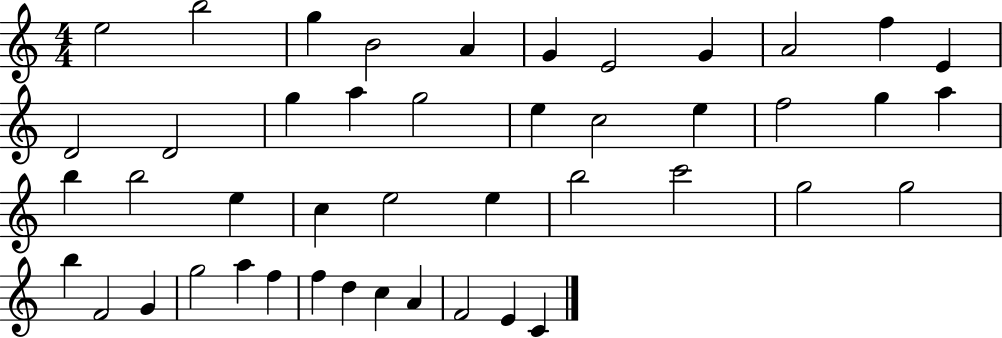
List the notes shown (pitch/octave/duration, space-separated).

E5/h B5/h G5/q B4/h A4/q G4/q E4/h G4/q A4/h F5/q E4/q D4/h D4/h G5/q A5/q G5/h E5/q C5/h E5/q F5/h G5/q A5/q B5/q B5/h E5/q C5/q E5/h E5/q B5/h C6/h G5/h G5/h B5/q F4/h G4/q G5/h A5/q F5/q F5/q D5/q C5/q A4/q F4/h E4/q C4/q